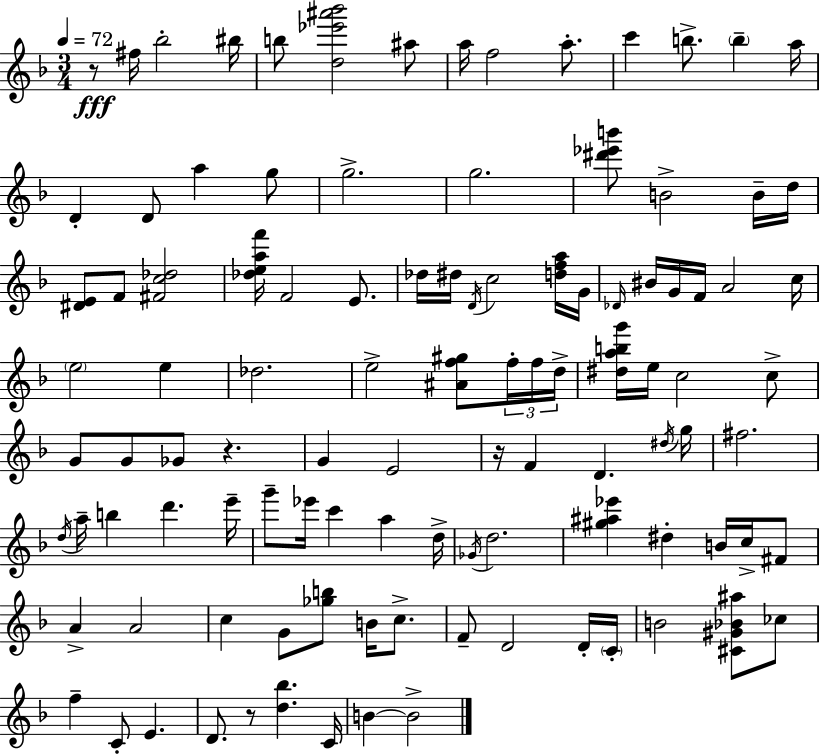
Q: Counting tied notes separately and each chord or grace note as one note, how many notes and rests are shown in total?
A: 106